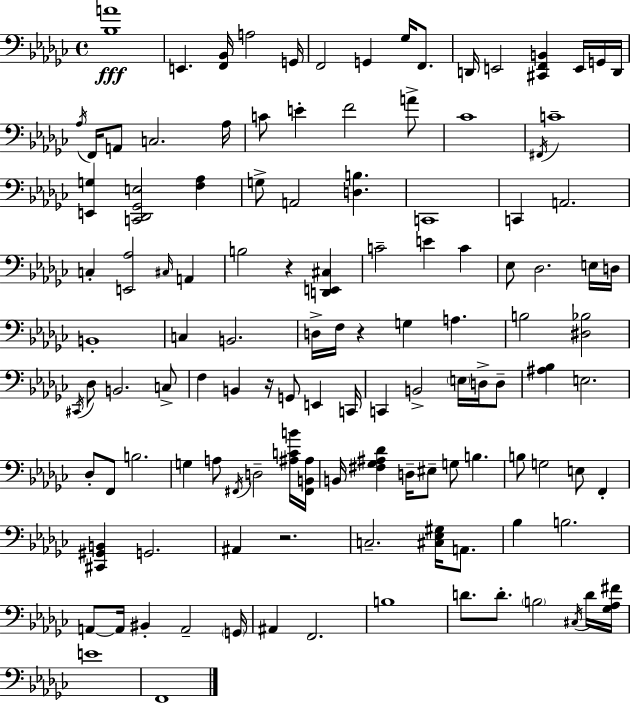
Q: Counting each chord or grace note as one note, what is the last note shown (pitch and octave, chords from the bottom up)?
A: F2